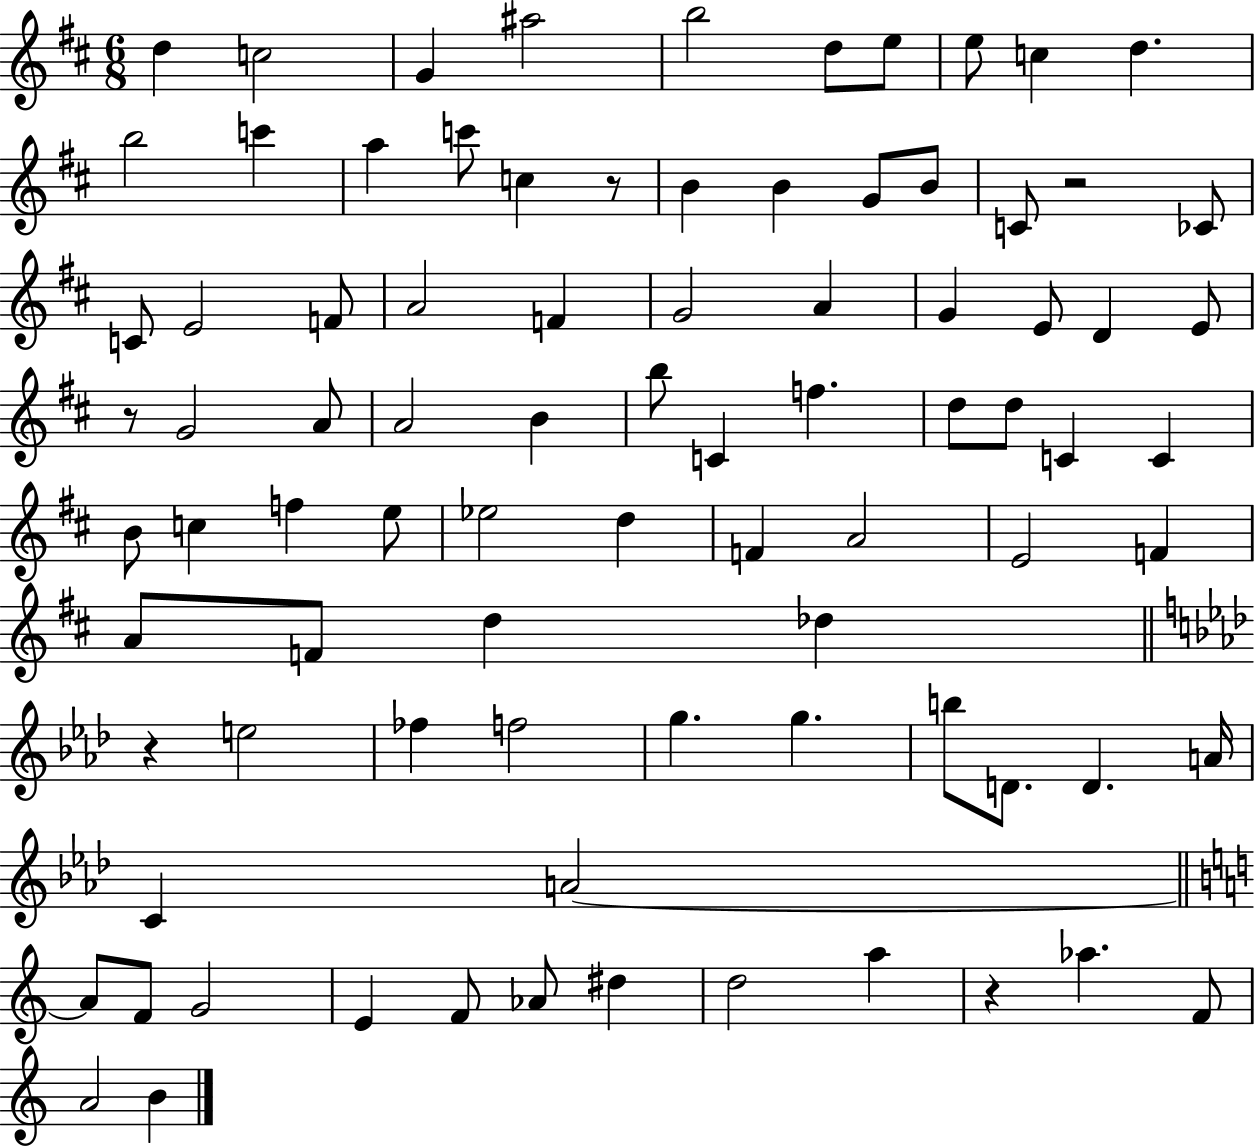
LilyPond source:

{
  \clef treble
  \numericTimeSignature
  \time 6/8
  \key d \major
  d''4 c''2 | g'4 ais''2 | b''2 d''8 e''8 | e''8 c''4 d''4. | \break b''2 c'''4 | a''4 c'''8 c''4 r8 | b'4 b'4 g'8 b'8 | c'8 r2 ces'8 | \break c'8 e'2 f'8 | a'2 f'4 | g'2 a'4 | g'4 e'8 d'4 e'8 | \break r8 g'2 a'8 | a'2 b'4 | b''8 c'4 f''4. | d''8 d''8 c'4 c'4 | \break b'8 c''4 f''4 e''8 | ees''2 d''4 | f'4 a'2 | e'2 f'4 | \break a'8 f'8 d''4 des''4 | \bar "||" \break \key aes \major r4 e''2 | fes''4 f''2 | g''4. g''4. | b''8 d'8. d'4. a'16 | \break c'4 a'2~ | \bar "||" \break \key c \major a'8 f'8 g'2 | e'4 f'8 aes'8 dis''4 | d''2 a''4 | r4 aes''4. f'8 | \break a'2 b'4 | \bar "|."
}